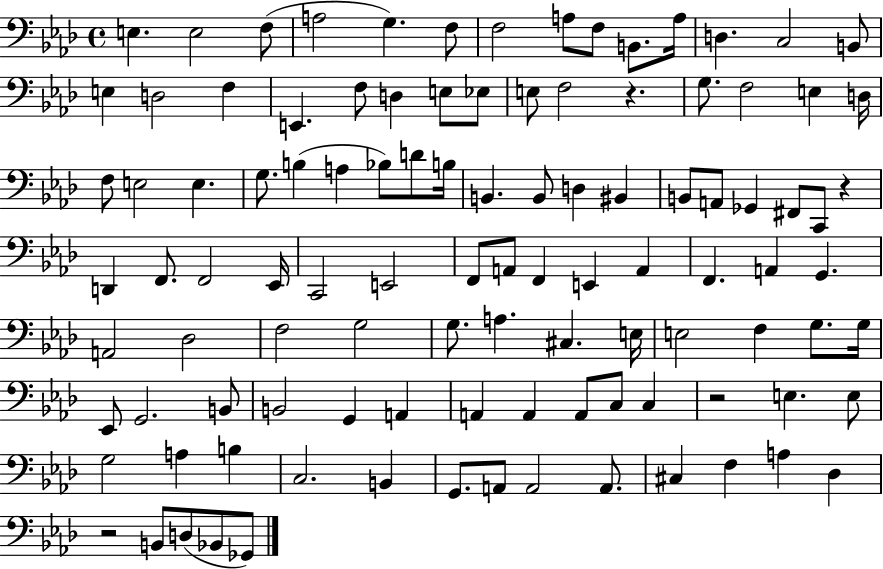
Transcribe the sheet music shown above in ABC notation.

X:1
T:
M:C
L:1/8
K:Ab clef=bass
=E,3 =E,4 (F, | =A,4 G,3) F, | F,4 =A, F, =B,,3/2 =A,/2 | =D,3 C,4 =B,, |
=E,2 =D,4 F,2 | =E,,3 F, =D,2 =E, _E, | =E, F,4 z3 | G,3/2 F,4 =E,2 =D,/2 |
F, =E,4 =E,3 | G,3/2 (=B,2 =A,2 _B,) =D =B,/2 | =B,,3 =B,, =D,2 ^B,,2 | =B,, =A,, _G,,2 ^F,, C,, z2 |
=D,,2 F,,3/2 F,,4 E,,/2 | C,,4 =E,,4 | F,, =A,, F,,2 =E,,2 =A,,2 | F,,3 =A,,2 G,,3 |
=A,,4 D,4 | F,4 G,4 | G,3/2 =A,3 ^C,3 =E,/2 | =E,4 F,2 G,3/2 G,/2 |
E,, G,,6 =B,, | =B,,4 G,,2 =A,,2 | =A,,2 =A,,2 =A,, C, C,2 | z4 =E,3 =E, |
G,4 =A,2 =B,2 | C,6 =B,,2 | G,,3/2 =A,, =A,,4 =A,,3/2 | ^C,2 F,2 =A,2 D,2 |
z4 =B,, (=D, _B,, _G,,) |]